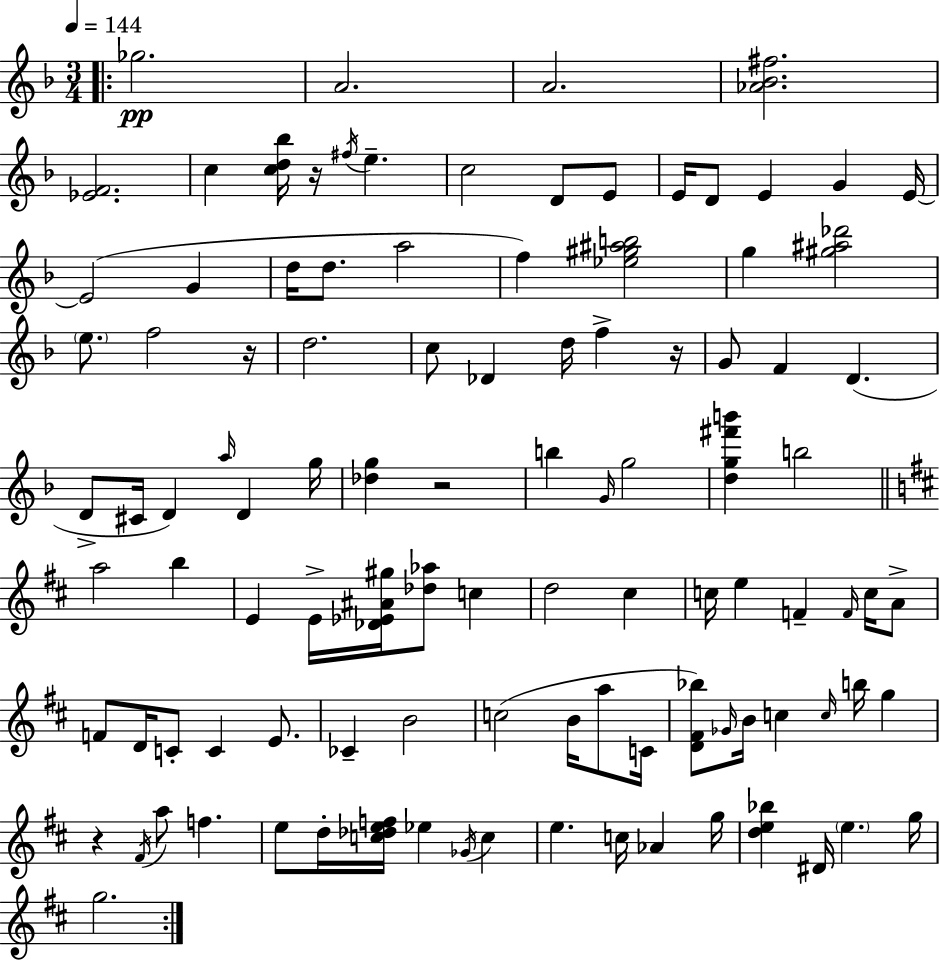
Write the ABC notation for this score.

X:1
T:
M:3/4
L:1/8
Q:1/4=144
K:Dm
|: !pp!_g6 | A6 | A6 | [_AB^f]6 |
[_EF]6 | c2 [cdb]/2 z/2 {/^f/2} !tenuto!e3 | c4 D E | E/2 D E2 G2 E/2- |
(E4 G2 | d/2 d3/2 a4 | f2) [_e^g^a=b]4 | g2 [^g^a_d']4 |
e3/2 f4 z/2 | d6 | c _D2 =d/2 !accent!f2 z/2 | G F2 (D3 |
!accent!D ^C/2 D2) {a/2} D2 g/2 | [_dg]2 z4 | =b2 {G/2} g4 | [dg^f'=b']2 =b4 ||
K:D
a4 b2 | E2 !accent!E/2 [_D_E^A^g]/2 [_d_a] =c2 | d4 c2 | =c/2 e2 !tenuto!=F2 {=F/2} =c/2 !accent!A |
=F D/2 .=C =C2 E3/2 | !tenuto!_C2 B4 | (=c4 B/2 a =C/2 | [DF_b]) {_G/2} =B/2 =c2 {=c/2} =b/2 =g2 |
z2 {/F/2} a =f3 | e .d/2 [=c_de=f]/2 _e2 {/_G/2} =c2 | e3 =c/2 _A2 g/2 | [de_b]2 ^D/2 e3 g/2 |
g6 :|